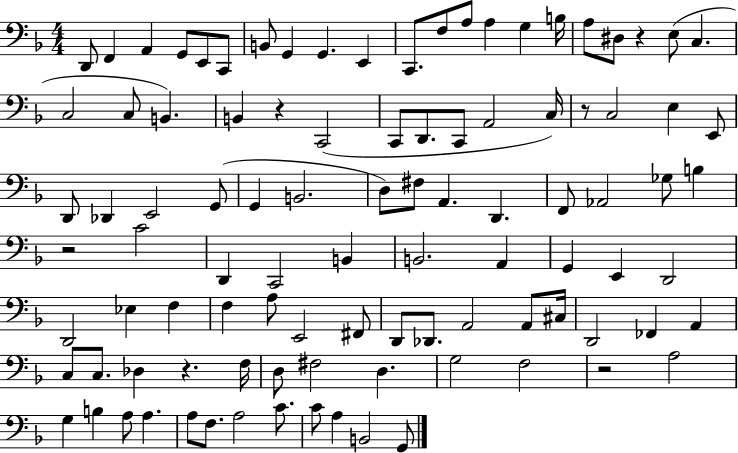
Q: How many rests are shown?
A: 6